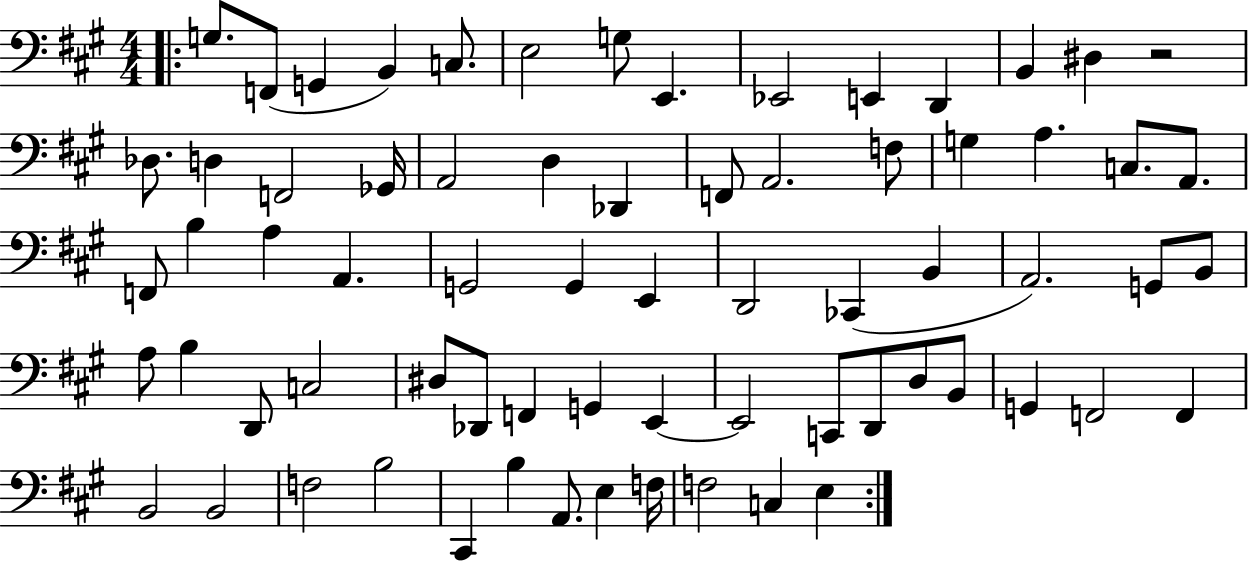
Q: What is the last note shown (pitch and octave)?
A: E3